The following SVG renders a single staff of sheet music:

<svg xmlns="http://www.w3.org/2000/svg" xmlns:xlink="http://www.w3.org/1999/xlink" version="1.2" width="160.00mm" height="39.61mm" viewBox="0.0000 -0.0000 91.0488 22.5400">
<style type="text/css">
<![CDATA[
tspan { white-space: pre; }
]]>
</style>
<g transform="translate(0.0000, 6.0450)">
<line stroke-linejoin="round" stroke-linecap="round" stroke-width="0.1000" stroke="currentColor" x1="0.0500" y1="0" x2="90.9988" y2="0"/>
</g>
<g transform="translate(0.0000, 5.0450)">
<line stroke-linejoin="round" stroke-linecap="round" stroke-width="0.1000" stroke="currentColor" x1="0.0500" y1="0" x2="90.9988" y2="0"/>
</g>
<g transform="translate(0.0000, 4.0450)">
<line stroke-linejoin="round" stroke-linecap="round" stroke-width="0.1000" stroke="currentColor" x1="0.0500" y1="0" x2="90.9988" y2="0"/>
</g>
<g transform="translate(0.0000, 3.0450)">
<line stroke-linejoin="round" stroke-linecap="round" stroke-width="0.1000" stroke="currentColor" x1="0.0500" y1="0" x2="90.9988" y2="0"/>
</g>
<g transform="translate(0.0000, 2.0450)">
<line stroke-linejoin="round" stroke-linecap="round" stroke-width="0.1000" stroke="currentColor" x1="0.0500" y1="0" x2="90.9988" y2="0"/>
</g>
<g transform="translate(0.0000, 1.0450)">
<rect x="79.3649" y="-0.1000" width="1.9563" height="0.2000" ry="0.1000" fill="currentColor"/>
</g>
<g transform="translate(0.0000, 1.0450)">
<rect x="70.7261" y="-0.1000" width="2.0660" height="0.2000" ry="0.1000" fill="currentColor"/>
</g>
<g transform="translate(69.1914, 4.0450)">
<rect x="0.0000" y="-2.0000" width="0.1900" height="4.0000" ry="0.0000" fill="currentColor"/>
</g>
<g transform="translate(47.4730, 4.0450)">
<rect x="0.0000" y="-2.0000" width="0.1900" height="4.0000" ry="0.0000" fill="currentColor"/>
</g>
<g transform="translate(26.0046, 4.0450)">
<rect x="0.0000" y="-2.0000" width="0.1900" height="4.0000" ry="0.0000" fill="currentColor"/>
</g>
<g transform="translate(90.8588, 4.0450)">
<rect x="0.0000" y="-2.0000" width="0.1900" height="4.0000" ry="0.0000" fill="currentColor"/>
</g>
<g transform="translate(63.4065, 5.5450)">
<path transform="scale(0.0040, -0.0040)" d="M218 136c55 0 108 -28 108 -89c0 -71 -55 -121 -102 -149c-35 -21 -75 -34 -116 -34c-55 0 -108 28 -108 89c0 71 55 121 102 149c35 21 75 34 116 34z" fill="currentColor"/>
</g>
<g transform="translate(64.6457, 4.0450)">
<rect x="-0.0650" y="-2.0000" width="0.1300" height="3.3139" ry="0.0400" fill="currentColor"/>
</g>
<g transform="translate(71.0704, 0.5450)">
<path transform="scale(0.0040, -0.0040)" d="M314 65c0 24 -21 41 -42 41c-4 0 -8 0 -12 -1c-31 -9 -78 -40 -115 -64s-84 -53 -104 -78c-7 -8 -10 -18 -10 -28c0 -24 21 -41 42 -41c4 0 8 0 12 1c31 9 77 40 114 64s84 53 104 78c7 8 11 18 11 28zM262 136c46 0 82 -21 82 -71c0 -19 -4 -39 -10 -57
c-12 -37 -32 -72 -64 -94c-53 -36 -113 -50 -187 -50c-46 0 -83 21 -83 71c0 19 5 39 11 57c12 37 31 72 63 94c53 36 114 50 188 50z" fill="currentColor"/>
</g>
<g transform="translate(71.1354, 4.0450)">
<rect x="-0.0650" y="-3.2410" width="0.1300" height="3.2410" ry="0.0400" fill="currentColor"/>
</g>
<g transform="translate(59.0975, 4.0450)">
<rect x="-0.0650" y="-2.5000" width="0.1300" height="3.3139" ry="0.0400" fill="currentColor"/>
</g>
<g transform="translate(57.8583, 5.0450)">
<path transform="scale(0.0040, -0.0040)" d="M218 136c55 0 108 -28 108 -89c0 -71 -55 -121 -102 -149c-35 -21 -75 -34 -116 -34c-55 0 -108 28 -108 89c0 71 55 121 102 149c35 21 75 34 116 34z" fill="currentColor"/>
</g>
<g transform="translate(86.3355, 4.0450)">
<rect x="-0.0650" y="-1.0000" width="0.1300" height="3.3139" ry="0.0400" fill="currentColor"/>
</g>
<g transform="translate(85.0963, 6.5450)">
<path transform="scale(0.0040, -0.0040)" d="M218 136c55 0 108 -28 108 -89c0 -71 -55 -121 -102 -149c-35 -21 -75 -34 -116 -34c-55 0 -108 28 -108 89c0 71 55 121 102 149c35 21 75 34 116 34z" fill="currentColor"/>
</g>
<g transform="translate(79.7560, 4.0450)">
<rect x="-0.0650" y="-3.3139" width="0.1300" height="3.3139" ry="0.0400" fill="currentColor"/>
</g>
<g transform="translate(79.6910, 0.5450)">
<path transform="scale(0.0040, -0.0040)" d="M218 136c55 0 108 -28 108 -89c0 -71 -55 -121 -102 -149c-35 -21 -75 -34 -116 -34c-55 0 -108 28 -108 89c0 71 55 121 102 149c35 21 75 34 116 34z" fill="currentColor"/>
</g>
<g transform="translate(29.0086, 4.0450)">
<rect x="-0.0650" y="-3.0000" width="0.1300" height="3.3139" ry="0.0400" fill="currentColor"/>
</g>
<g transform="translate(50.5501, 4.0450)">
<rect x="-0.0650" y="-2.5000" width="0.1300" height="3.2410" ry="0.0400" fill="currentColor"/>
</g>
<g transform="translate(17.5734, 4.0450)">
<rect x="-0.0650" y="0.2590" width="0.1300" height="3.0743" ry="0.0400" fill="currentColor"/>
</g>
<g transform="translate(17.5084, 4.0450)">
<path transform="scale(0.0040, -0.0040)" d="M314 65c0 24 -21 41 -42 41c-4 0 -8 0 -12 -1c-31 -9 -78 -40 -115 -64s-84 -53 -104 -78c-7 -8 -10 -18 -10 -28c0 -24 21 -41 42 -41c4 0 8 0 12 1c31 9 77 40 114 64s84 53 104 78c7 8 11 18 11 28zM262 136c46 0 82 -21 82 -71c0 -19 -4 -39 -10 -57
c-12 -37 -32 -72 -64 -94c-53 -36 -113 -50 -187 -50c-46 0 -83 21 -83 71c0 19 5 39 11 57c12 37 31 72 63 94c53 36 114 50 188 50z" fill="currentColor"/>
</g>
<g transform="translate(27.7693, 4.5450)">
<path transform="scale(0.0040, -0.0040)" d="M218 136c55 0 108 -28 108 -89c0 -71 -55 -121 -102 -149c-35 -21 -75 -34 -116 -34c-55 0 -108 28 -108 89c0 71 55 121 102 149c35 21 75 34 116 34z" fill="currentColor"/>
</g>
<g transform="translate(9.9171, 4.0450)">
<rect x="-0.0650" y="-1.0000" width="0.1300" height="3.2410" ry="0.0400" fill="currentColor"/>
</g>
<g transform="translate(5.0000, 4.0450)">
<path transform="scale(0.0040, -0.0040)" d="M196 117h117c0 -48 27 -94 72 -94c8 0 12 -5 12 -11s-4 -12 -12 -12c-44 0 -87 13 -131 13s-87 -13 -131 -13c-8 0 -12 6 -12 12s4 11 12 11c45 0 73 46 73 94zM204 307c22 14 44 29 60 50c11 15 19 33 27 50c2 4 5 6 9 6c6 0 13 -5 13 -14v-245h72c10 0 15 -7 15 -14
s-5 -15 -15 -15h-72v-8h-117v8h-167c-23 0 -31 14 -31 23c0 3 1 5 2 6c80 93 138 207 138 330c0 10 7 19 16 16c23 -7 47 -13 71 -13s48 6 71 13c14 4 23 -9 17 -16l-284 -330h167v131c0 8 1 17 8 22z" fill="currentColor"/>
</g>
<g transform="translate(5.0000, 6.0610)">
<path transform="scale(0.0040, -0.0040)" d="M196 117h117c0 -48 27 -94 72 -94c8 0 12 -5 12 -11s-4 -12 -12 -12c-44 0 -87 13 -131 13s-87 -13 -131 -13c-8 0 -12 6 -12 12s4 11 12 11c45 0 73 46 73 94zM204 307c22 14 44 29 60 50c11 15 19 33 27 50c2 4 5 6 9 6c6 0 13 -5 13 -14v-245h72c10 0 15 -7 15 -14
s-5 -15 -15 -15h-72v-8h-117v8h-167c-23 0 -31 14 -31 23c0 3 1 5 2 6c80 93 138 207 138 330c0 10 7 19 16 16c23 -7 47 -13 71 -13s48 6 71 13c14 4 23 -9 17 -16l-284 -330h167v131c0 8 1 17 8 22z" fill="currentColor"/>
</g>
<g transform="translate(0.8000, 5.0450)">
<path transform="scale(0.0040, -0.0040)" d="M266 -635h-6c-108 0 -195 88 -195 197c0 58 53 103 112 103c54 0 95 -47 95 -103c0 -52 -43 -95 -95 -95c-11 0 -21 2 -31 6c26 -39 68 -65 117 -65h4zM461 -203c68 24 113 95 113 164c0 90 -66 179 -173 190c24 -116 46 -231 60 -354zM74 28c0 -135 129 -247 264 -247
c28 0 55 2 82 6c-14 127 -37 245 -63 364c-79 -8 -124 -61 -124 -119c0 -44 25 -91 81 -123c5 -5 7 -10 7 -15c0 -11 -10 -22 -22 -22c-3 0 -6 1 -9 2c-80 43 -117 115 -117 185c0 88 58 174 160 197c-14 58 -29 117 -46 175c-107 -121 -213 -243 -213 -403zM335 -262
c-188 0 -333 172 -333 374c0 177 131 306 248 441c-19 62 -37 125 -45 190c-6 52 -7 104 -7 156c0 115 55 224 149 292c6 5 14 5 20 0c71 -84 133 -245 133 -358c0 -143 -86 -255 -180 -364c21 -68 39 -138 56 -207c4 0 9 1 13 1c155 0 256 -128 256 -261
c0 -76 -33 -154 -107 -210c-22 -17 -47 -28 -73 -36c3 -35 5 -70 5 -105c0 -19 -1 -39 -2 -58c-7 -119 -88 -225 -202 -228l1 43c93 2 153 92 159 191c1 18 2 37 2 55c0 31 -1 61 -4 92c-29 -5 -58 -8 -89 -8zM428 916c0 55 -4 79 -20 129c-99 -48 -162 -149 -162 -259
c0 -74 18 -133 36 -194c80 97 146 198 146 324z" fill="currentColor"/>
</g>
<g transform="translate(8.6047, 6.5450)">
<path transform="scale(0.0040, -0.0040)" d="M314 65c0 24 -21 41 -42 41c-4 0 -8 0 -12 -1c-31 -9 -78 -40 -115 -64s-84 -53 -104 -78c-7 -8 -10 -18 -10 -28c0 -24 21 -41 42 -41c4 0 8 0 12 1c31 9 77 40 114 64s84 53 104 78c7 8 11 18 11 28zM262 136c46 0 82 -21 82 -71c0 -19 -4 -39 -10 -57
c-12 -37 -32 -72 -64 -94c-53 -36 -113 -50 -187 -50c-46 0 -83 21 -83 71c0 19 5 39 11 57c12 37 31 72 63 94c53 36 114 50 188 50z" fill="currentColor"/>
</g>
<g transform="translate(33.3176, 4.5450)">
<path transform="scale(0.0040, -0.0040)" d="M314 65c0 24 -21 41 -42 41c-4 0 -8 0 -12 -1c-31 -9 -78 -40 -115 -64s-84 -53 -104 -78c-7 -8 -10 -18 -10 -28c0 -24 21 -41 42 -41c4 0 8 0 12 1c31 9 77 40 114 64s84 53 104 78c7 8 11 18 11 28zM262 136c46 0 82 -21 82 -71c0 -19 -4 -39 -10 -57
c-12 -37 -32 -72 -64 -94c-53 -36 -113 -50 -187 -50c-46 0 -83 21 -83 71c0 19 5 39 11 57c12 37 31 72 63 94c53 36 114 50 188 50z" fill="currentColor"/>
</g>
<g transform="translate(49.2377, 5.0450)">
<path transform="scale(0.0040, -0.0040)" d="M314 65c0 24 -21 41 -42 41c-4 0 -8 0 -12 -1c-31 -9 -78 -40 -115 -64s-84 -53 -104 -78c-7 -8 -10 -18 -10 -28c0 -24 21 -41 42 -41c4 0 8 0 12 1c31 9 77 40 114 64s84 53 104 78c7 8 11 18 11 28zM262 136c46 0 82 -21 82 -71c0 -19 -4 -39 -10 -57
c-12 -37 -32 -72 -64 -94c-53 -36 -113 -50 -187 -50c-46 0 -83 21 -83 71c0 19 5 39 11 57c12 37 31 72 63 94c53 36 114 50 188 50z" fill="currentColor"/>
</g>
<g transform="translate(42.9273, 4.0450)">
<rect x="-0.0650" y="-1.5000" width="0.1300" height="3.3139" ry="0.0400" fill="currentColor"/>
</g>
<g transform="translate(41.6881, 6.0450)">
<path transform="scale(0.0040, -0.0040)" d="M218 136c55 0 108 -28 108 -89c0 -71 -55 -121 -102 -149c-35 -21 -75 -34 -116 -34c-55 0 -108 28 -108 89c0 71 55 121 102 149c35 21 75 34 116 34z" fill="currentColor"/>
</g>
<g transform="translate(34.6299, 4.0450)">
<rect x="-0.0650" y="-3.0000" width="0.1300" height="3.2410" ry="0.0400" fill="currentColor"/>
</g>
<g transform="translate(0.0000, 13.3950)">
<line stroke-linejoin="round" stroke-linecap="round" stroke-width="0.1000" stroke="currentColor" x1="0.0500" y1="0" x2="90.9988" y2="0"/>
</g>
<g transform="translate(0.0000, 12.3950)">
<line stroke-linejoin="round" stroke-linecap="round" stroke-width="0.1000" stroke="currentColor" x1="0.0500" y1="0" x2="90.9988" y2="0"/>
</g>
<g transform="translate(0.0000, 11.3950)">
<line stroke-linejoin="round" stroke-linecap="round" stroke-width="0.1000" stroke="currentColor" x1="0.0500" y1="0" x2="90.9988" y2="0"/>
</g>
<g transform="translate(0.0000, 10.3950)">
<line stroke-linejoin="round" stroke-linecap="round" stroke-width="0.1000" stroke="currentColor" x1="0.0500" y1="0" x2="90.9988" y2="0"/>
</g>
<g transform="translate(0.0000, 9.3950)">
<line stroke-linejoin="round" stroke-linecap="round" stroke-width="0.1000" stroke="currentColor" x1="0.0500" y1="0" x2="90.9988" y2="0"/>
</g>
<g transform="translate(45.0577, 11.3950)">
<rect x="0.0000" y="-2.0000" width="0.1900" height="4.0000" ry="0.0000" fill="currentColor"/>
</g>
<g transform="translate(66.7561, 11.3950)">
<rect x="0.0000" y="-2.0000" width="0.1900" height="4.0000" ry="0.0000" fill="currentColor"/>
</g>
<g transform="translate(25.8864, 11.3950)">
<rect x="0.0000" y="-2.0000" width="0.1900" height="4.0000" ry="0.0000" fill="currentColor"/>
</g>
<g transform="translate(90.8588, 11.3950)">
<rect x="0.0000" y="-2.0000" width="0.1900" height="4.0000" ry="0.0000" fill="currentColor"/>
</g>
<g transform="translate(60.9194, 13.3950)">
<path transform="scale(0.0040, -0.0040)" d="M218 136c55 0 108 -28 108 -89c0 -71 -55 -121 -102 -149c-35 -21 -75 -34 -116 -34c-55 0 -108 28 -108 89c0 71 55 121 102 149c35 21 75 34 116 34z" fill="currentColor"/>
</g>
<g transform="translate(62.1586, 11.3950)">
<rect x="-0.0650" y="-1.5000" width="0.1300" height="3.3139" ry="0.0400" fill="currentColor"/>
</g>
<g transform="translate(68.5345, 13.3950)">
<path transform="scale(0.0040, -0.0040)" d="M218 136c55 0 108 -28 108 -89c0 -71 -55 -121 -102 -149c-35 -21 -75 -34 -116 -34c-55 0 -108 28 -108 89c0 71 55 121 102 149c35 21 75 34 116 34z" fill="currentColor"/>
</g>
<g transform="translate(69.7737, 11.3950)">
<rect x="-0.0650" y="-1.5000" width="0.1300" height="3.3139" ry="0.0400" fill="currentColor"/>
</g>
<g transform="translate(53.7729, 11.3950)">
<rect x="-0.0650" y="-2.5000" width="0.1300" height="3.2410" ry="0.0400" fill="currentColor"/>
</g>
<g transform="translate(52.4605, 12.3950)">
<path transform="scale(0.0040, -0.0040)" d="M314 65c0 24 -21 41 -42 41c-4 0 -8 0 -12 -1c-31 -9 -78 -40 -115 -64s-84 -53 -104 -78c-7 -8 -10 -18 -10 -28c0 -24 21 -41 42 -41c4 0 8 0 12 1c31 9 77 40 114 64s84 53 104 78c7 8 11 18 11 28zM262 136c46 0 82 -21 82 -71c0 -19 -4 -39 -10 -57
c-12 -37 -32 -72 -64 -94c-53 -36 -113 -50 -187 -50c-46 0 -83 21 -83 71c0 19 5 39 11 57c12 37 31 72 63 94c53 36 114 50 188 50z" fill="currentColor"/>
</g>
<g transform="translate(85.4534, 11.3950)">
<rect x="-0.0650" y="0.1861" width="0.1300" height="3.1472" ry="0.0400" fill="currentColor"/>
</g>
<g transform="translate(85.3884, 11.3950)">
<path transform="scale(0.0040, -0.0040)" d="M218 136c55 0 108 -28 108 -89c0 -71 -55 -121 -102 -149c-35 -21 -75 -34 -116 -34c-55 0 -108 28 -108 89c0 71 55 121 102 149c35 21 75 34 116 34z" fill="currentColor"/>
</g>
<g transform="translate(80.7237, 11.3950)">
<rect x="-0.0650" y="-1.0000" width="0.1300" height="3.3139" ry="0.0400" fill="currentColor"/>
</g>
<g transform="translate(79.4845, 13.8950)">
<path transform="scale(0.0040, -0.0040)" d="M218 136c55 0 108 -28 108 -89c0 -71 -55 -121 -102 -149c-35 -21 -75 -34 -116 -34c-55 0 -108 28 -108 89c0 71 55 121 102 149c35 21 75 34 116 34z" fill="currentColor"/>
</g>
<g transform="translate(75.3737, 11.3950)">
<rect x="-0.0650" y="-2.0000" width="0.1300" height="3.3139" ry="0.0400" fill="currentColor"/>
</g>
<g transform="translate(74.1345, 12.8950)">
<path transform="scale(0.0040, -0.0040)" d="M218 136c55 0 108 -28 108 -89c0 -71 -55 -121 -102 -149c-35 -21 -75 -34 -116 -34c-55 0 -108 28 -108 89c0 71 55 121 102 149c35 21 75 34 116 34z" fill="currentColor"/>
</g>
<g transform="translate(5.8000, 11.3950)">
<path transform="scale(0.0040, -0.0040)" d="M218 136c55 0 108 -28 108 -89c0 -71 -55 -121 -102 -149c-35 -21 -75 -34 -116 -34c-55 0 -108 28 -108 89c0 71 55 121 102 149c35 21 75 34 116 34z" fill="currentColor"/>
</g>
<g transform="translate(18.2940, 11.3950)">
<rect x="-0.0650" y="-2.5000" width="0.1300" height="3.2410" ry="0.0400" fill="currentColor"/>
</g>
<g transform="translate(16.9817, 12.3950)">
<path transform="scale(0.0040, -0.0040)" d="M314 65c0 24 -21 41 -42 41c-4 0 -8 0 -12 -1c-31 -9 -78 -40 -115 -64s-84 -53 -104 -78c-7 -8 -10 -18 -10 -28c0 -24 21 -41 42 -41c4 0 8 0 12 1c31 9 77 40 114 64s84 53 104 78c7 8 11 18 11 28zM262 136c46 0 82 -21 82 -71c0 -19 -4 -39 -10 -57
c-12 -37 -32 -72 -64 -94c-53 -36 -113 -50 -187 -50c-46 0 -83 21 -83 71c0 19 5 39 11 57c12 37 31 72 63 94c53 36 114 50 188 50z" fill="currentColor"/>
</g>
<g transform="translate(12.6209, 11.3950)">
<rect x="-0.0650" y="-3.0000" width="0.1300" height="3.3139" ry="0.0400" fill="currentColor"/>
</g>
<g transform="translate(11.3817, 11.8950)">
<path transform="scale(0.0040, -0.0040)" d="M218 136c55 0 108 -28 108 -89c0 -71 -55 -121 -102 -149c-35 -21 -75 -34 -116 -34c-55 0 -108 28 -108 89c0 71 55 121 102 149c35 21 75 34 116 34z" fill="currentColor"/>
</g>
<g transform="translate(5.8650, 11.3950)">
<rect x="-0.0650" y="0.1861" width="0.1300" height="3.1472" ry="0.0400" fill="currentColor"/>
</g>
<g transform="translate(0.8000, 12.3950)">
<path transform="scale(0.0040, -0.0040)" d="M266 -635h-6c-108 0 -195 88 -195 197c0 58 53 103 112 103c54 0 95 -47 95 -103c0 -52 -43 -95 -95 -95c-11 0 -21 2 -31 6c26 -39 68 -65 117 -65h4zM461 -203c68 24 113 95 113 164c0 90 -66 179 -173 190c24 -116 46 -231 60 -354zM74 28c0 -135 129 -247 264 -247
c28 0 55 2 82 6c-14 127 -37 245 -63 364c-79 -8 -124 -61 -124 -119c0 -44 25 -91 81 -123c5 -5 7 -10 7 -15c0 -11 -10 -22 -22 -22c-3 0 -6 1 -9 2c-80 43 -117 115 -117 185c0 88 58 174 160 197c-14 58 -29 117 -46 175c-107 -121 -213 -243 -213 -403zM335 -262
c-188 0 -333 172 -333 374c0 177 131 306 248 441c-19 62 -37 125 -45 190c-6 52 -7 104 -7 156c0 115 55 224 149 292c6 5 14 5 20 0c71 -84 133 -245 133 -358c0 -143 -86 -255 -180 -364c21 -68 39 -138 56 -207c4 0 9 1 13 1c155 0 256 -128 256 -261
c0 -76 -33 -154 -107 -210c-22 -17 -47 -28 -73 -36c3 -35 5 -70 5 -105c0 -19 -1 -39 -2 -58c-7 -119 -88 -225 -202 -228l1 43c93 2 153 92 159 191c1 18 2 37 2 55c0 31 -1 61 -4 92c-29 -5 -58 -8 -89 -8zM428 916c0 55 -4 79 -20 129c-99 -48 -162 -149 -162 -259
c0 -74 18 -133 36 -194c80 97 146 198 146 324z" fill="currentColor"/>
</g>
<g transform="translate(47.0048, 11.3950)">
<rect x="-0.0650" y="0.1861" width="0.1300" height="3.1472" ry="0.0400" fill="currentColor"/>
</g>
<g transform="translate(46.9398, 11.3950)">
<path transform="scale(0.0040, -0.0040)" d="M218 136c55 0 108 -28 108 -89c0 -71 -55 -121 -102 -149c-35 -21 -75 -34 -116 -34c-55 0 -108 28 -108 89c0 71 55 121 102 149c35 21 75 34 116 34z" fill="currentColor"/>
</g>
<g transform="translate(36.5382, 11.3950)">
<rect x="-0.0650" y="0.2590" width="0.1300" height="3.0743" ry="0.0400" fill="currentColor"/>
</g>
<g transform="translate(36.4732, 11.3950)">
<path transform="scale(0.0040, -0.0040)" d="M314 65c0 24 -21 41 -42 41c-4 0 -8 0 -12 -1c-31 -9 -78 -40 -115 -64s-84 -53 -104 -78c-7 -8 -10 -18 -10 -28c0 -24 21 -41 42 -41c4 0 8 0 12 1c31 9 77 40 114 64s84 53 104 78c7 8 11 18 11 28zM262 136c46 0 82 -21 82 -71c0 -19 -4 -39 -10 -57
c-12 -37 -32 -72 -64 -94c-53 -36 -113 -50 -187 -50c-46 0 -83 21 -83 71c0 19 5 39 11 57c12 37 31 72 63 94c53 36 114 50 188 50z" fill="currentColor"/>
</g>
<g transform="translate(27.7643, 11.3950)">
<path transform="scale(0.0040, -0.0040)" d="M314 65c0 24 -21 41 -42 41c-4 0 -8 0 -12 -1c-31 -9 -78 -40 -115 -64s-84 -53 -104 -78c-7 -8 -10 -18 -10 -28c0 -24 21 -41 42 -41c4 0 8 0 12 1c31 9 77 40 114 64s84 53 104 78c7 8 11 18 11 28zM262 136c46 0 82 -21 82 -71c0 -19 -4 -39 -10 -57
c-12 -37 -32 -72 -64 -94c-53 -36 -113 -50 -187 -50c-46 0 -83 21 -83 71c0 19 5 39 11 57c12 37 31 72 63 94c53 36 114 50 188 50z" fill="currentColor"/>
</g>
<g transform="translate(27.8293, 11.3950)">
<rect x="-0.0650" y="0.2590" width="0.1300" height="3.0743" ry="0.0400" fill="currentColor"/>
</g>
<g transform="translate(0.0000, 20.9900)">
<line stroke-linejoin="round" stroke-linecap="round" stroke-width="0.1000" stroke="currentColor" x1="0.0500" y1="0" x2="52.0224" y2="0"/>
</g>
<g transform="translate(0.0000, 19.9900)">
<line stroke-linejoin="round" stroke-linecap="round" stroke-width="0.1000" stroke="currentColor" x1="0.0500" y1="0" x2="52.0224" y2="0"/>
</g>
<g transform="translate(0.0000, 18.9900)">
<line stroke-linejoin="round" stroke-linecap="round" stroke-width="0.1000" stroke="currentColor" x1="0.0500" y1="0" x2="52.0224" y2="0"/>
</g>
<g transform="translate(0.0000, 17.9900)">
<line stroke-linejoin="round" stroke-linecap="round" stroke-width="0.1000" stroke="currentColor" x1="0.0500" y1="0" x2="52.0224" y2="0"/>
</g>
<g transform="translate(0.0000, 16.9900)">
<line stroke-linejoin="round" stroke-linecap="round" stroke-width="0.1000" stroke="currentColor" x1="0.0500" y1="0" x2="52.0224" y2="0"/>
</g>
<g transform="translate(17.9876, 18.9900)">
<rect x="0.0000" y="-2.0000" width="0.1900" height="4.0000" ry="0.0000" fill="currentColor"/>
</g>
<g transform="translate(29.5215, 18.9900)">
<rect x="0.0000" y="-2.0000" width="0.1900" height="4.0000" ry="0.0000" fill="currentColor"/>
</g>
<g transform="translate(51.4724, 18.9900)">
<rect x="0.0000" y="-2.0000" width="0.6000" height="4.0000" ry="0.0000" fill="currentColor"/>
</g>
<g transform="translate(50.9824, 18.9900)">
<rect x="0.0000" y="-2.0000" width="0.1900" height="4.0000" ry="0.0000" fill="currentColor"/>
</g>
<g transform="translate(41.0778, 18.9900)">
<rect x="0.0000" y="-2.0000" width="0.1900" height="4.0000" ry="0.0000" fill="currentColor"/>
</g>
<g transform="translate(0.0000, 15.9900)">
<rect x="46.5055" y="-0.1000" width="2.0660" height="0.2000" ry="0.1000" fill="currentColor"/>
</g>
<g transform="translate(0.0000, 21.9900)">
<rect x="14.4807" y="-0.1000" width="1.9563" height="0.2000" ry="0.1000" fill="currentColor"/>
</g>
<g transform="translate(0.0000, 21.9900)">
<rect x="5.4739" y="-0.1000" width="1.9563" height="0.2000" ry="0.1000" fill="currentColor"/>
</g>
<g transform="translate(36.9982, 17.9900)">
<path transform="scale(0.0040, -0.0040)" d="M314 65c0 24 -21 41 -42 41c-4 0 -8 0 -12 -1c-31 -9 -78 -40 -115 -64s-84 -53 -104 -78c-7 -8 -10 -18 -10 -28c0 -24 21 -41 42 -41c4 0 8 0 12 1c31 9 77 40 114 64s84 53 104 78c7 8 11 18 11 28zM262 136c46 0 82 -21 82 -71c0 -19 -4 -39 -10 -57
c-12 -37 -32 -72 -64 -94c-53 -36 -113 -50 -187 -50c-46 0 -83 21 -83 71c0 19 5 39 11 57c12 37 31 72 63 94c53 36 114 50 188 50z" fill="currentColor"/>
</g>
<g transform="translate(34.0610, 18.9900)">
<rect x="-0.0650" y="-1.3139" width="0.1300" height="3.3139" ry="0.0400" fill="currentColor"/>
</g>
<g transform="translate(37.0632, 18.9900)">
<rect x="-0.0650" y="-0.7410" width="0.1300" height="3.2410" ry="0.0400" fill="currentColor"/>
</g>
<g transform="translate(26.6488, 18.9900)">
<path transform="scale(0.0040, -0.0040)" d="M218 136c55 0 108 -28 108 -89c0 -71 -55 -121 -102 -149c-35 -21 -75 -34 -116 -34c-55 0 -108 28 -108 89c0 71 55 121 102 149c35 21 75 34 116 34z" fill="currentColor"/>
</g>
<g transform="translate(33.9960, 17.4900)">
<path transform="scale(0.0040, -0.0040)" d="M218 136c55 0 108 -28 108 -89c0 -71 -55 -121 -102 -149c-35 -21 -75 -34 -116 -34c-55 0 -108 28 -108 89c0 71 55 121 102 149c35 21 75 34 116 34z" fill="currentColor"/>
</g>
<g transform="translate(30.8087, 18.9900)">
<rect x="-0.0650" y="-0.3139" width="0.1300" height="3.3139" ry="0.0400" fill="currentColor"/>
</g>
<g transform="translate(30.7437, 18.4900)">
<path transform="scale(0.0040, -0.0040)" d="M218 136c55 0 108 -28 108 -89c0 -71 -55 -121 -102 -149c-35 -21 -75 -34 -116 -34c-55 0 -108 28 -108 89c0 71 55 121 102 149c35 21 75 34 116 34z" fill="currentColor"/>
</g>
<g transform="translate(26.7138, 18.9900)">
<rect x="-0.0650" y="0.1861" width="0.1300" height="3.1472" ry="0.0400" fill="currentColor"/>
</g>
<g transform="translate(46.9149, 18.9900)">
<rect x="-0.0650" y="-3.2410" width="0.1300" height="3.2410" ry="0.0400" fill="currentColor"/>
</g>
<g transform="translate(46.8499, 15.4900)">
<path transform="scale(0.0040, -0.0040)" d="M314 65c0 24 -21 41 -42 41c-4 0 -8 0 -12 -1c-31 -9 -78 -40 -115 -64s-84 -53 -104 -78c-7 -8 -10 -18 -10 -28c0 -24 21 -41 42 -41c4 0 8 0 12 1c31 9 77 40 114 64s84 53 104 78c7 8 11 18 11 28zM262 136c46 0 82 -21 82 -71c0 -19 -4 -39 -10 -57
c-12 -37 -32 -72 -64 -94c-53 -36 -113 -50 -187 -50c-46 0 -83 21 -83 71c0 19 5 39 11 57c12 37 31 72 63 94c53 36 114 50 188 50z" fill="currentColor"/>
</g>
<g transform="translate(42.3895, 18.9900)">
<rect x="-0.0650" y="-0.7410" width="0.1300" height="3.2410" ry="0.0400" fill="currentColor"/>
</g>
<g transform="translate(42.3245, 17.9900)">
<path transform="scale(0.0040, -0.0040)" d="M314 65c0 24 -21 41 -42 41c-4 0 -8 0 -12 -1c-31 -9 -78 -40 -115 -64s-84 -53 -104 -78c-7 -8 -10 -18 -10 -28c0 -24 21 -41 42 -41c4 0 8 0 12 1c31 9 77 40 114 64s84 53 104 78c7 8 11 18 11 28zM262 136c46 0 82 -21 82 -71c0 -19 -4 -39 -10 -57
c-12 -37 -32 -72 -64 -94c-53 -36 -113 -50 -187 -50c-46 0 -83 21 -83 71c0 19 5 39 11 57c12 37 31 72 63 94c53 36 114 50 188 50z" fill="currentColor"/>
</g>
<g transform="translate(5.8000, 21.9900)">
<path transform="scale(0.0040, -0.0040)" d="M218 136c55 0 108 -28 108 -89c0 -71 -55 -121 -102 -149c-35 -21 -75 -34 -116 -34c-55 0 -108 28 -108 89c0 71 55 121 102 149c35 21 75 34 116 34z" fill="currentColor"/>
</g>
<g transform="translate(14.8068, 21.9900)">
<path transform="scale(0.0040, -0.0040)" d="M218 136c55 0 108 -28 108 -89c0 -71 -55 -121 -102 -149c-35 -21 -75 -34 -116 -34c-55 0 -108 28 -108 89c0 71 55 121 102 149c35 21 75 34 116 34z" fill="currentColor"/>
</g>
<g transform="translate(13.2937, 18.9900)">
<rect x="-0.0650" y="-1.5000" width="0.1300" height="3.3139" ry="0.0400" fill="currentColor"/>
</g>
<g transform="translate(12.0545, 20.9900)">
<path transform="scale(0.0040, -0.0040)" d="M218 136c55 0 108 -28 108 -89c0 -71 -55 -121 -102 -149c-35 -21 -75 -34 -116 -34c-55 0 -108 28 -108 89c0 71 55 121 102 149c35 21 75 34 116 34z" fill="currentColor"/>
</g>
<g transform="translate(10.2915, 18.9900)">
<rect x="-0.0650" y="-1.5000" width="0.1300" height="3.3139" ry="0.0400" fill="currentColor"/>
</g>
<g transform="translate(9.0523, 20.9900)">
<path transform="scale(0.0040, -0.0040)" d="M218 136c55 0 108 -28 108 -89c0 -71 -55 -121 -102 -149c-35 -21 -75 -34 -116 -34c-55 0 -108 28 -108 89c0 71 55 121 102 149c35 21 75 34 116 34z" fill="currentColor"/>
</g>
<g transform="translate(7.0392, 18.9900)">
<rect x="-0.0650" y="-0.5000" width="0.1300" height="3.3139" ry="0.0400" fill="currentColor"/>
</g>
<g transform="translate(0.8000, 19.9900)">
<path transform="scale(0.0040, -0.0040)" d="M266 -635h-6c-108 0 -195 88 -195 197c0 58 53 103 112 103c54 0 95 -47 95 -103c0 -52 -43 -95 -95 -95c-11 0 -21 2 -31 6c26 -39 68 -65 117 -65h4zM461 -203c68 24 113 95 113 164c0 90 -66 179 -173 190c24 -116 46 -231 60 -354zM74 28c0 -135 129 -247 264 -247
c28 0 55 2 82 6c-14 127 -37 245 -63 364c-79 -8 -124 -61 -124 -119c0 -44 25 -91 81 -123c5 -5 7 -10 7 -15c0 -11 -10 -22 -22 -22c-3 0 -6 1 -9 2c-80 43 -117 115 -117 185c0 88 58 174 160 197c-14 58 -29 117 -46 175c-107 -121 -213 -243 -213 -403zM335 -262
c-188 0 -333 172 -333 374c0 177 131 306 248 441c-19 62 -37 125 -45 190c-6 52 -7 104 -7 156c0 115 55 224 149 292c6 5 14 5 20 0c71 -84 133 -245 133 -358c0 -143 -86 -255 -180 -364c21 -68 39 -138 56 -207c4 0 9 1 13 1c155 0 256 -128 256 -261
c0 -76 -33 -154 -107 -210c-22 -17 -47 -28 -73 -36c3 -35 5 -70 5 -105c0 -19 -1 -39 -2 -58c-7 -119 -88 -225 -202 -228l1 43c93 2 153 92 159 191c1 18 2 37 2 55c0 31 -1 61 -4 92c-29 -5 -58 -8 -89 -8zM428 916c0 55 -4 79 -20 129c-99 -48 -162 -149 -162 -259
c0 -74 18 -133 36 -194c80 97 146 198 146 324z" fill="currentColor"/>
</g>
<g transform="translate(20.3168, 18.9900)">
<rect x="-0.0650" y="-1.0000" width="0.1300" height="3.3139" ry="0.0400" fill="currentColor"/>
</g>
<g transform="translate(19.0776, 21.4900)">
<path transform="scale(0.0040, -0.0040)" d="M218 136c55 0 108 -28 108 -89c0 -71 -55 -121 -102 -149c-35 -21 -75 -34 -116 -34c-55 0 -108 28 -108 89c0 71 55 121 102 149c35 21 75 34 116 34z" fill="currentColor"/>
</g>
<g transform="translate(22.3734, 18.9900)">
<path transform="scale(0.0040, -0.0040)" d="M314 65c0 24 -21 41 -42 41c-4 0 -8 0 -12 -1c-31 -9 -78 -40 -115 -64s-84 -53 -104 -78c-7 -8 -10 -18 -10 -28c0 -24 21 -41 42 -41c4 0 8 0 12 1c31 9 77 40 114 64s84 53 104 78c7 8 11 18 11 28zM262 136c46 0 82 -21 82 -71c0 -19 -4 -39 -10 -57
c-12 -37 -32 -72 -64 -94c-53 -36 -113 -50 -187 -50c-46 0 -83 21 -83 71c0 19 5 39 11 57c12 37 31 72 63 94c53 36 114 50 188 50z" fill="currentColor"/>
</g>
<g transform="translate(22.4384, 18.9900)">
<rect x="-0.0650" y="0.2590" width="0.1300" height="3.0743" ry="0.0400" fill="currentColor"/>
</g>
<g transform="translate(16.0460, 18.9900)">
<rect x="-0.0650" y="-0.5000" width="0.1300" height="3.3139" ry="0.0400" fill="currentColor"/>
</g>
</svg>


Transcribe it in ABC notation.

X:1
T:
M:4/4
L:1/8
K:C
D4 B4 | A2 A4 E2 | G4 G2 F2 | b4 b2 D2 |
B2 A2 G4 | B4 B4 | B2 G4 E2 | E2 F2 D2 B2 |
C2 E2 E2 C2 | D2 B4 B2 | c2 e2 d4 | d4 b4 |]